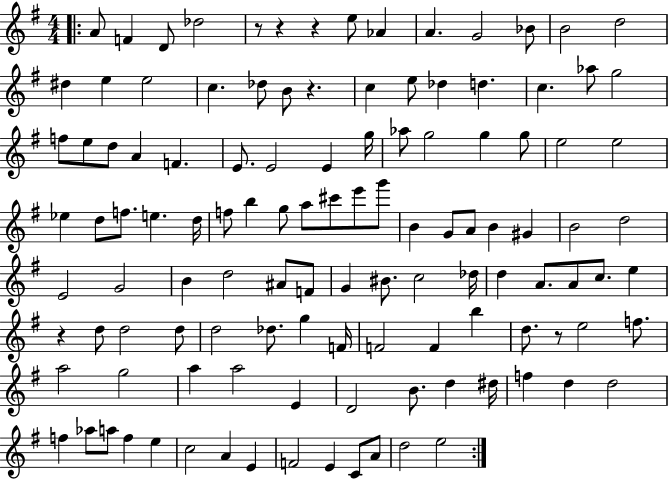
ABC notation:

X:1
T:
M:4/4
L:1/8
K:G
|: A =F2 D _d4 | z z2 z2 e _A2 | A3 G4 _B | B4 d4 |
^d2 e2 e4 | c3 _d B z3 | c2 e _d2 =d3 | c3 _a g4 |
=f e d A2 =F3 | E3/2 E4 E2 g/2 | _a g4 g2 g | e4 e4 |
_e2 d =f3/2 =e3 d/2 | =f b2 g a ^c' e' g' | B2 G A B2 ^G2 | B4 d4 |
E4 G4 | B2 d4 ^A =F | G2 ^B3/2 c4 _d/2 | d2 A3/2 A c3/2 e2 |
z2 d d4 d | d4 _d3/2 g2 =F/2 | =F4 =F2 b2 | d3/2 z e4 =f3/2 |
a4 g4 | a2 a4 E2 | D4 B3/2 d2 ^d/2 | =f2 d2 d4 |
=f2 _a =a =f2 e2 | c4 A2 E2 | =F4 E2 C A | d4 e4 :|